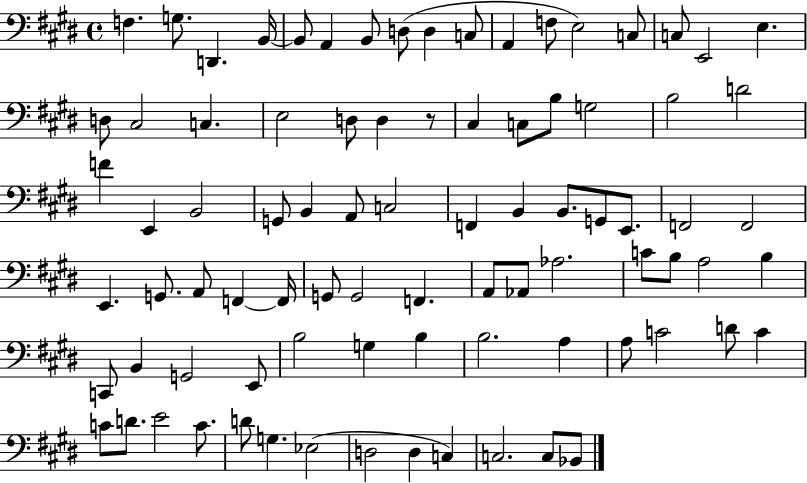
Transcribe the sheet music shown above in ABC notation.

X:1
T:
M:C
L:1/8
K:E clef=bass
=F,3 =G,3/2 =D,,3 B,,/2- | B,, A,,2 B,, (=D, =D,2 =C, | A,,2 =F, E,4) =C, | =C, E,,4 E,3 |
=D, C,4 =C,3 | E,4 =D, =D,2 z | C,2 =C, B, =G,4 | B,4 =D4 |
=F2 E,,2 B,,4 | =G,, B,,2 A,, =C,4 | =F,,2 B,,2 B,,3/2 =G,, E,,3/2 | =F,,4 =F,,4 |
E,,3 =G,,3/2 A,, =F,,2- =F,,/2 | =G,, =G,,4 =F,,3 | A,, _A,, _A,6 | =C B, A,4 B,2 |
=C,, B,,2 =G,,4 E,, | B,4 =G,2 B,2 | B,6 A,2 | A, =C4 =D =C2 |
=C =D3/2 E4 =C3/2 | =D =G,3 (_E,4 | =D,4 =D,2 =C,2) | =C,6 =C, _B,, |]